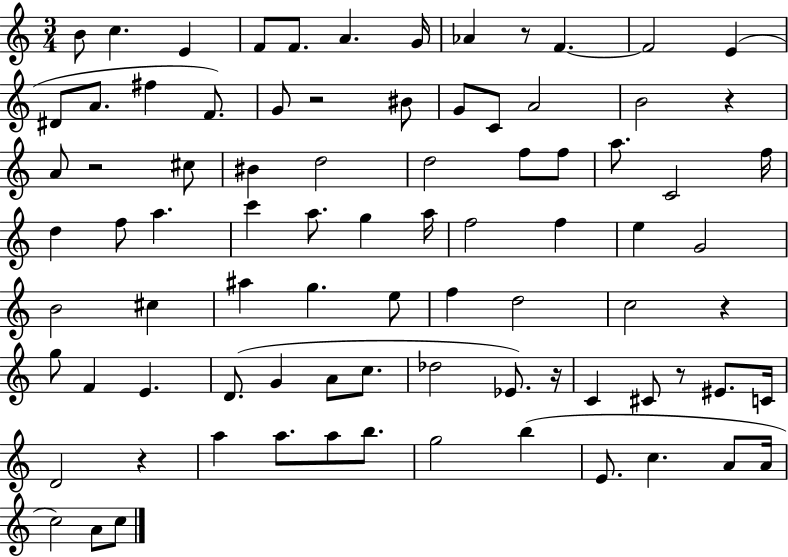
B4/e C5/q. E4/q F4/e F4/e. A4/q. G4/s Ab4/q R/e F4/q. F4/h E4/q D#4/e A4/e. F#5/q F4/e. G4/e R/h B#4/e G4/e C4/e A4/h B4/h R/q A4/e R/h C#5/e B#4/q D5/h D5/h F5/e F5/e A5/e. C4/h F5/s D5/q F5/e A5/q. C6/q A5/e. G5/q A5/s F5/h F5/q E5/q G4/h B4/h C#5/q A#5/q G5/q. E5/e F5/q D5/h C5/h R/q G5/e F4/q E4/q. D4/e. G4/q A4/e C5/e. Db5/h Eb4/e. R/s C4/q C#4/e R/e E#4/e. C4/s D4/h R/q A5/q A5/e. A5/e B5/e. G5/h B5/q E4/e. C5/q. A4/e A4/s C5/h A4/e C5/e